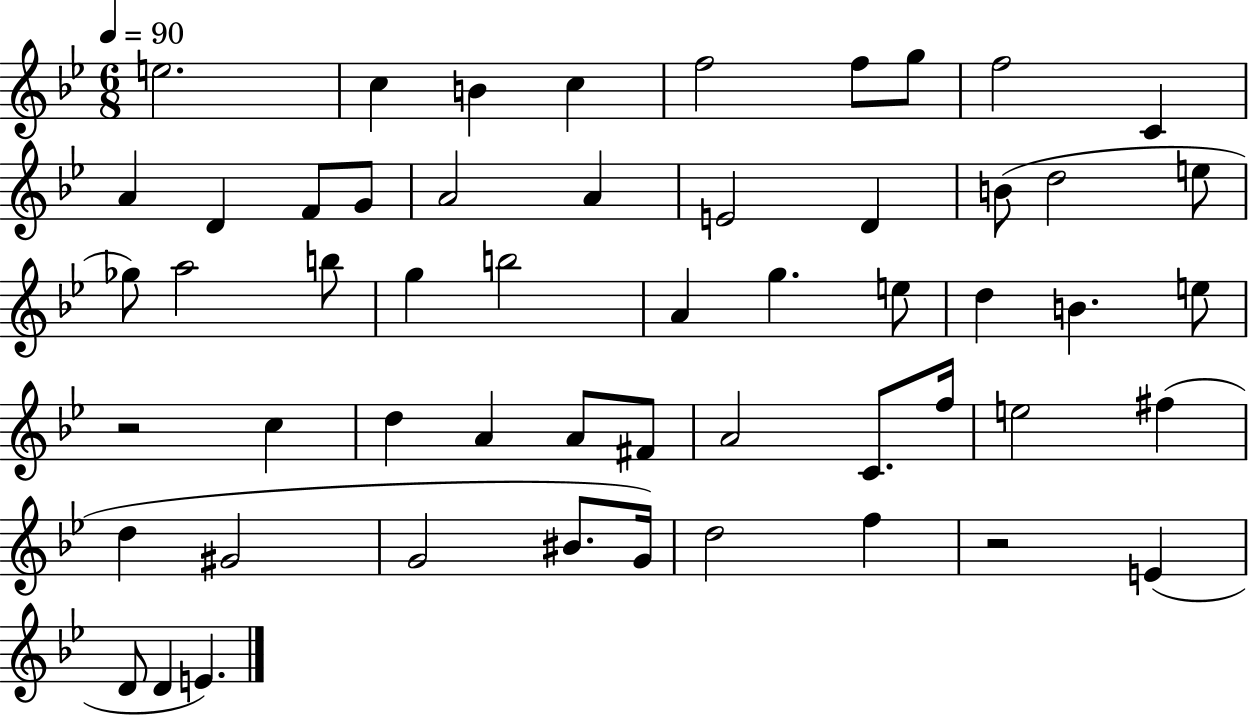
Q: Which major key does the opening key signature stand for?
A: Bb major